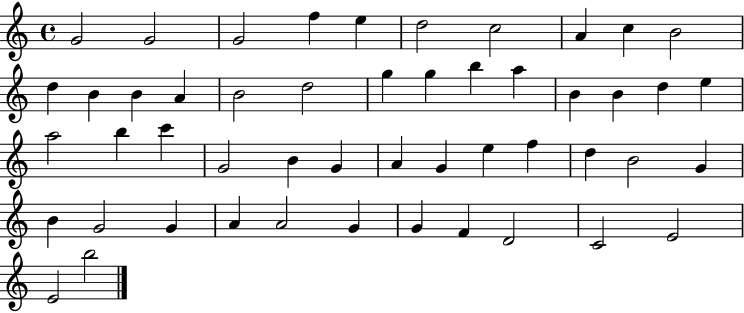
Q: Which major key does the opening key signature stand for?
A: C major